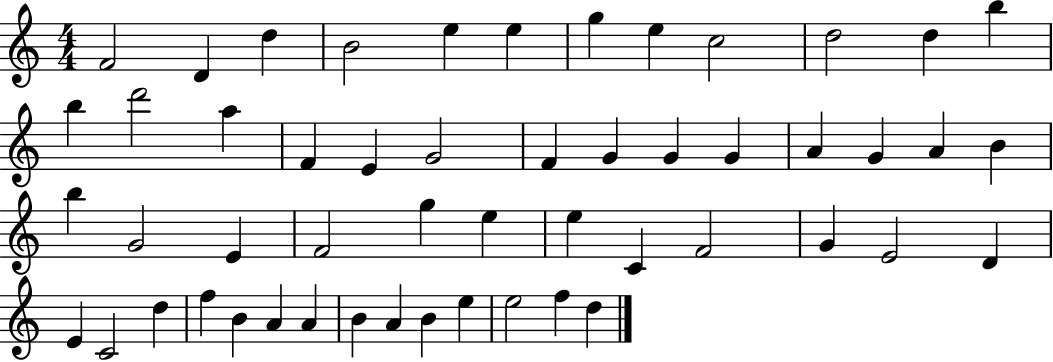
X:1
T:
M:4/4
L:1/8
K:C
F4 D2 d2 | B4 e2 e2 | g2 e2 c4 | d4 d2 b2 |
b2 d'4 a2 | F2 E2 G4 | F2 G2 G2 G2 | A2 G2 A2 B2 |
b2 G4 E2 | F4 g2 e2 | e2 C2 F4 | G2 E4 D2 |
E2 C4 d2 | f2 B2 A2 A2 | B2 A2 B2 e2 | e4 f2 d2 |]